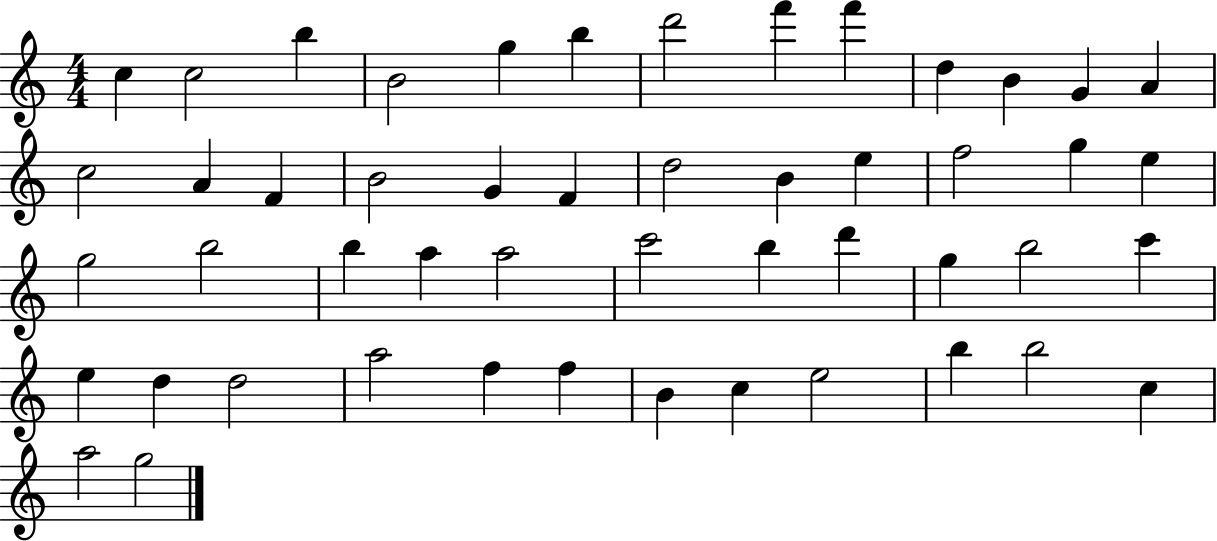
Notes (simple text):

C5/q C5/h B5/q B4/h G5/q B5/q D6/h F6/q F6/q D5/q B4/q G4/q A4/q C5/h A4/q F4/q B4/h G4/q F4/q D5/h B4/q E5/q F5/h G5/q E5/q G5/h B5/h B5/q A5/q A5/h C6/h B5/q D6/q G5/q B5/h C6/q E5/q D5/q D5/h A5/h F5/q F5/q B4/q C5/q E5/h B5/q B5/h C5/q A5/h G5/h